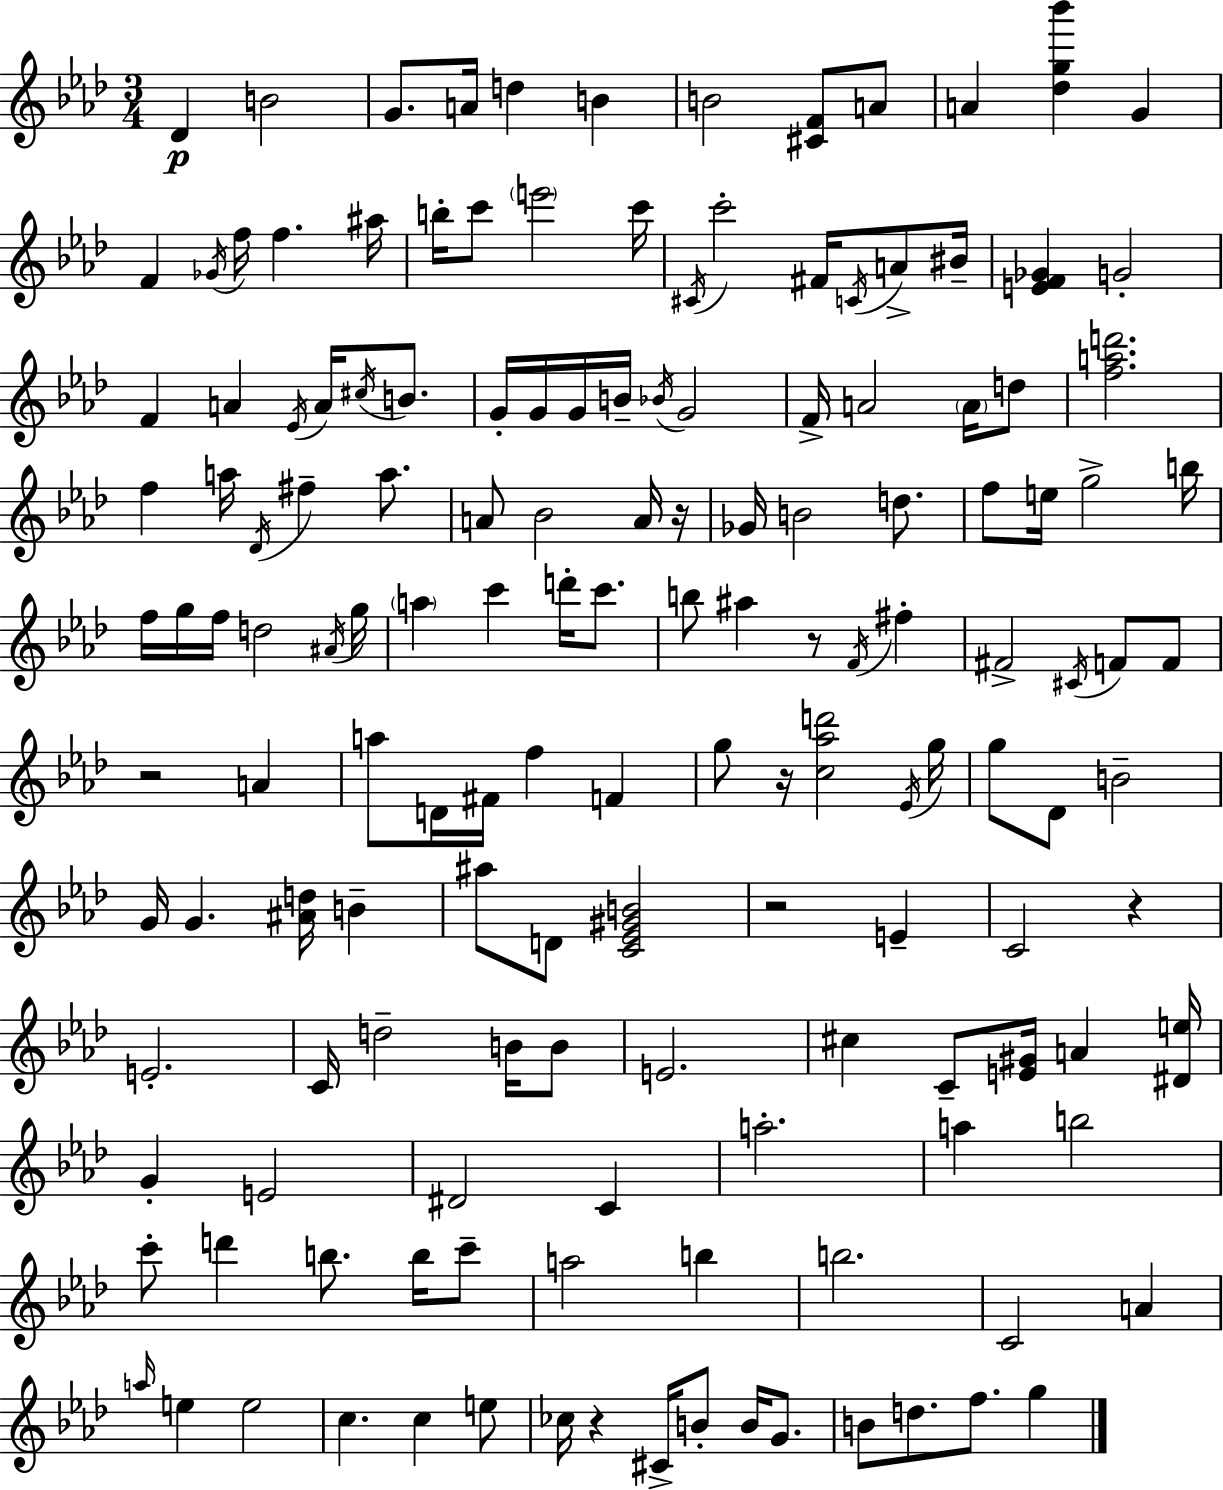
{
  \clef treble
  \numericTimeSignature
  \time 3/4
  \key f \minor
  des'4\p b'2 | g'8. a'16 d''4 b'4 | b'2 <cis' f'>8 a'8 | a'4 <des'' g'' bes'''>4 g'4 | \break f'4 \acciaccatura { ges'16 } f''16 f''4. ais''16 | b''16-. c'''8 \parenthesize e'''2 c'''16 | \acciaccatura { cis'16 } c'''2-. fis'16 \acciaccatura { c'16 } a'8-> bis'16-- | <e' f' ges'>4 g'2-. | \break f'4 a'4 \acciaccatura { ees'16 } a'16 \acciaccatura { cis''16 } b'8. | g'16-. g'16 g'16 b'16-- \acciaccatura { bes'16 } g'2 | f'16-> a'2 \parenthesize a'16 d''8 | <f'' a'' d'''>2. | \break f''4 a''16 \acciaccatura { des'16 } fis''4-- a''8. | a'8 bes'2 a'16 r16 | ges'16 b'2 d''8. | f''8 e''16 g''2-> b''16 | \break f''16 g''16 f''16 d''2 \acciaccatura { ais'16 } g''16 | \parenthesize a''4 c'''4 d'''16-. c'''8. | b''8 ais''4 r8 \acciaccatura { f'16 } fis''4-. | fis'2-> \acciaccatura { cis'16 } f'8 f'8 | \break r2 a'4 | a''8 d'16 fis'16 f''4 f'4 | g''8 r16 <c'' aes'' d'''>2 \acciaccatura { ees'16 } g''16 | g''8 des'8 b'2-- | \break g'16 g'4. <ais' d''>16 b'4-- | ais''8 d'8 <c' ees' gis' b'>2 | r2 e'4-- | c'2 r4 | \break e'2.-. | c'16 d''2-- b'16 b'8 | e'2. | cis''4 c'8-- <e' gis'>16 a'4 <dis' e''>16 | \break g'4-. e'2 | dis'2 c'4 | a''2.-. | a''4 b''2 | \break c'''8-. d'''4 b''8. b''16 c'''8-- | a''2 b''4 | b''2. | c'2 a'4 | \break \grace { a''16 } e''4 e''2 | c''4. c''4 e''8 | ces''16 r4 cis'16-> b'8-. b'16 g'8. | b'8 d''8. f''8. g''4 | \break \bar "|."
}